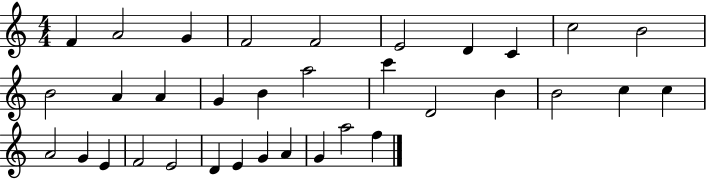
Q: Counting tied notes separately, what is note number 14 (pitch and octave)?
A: G4